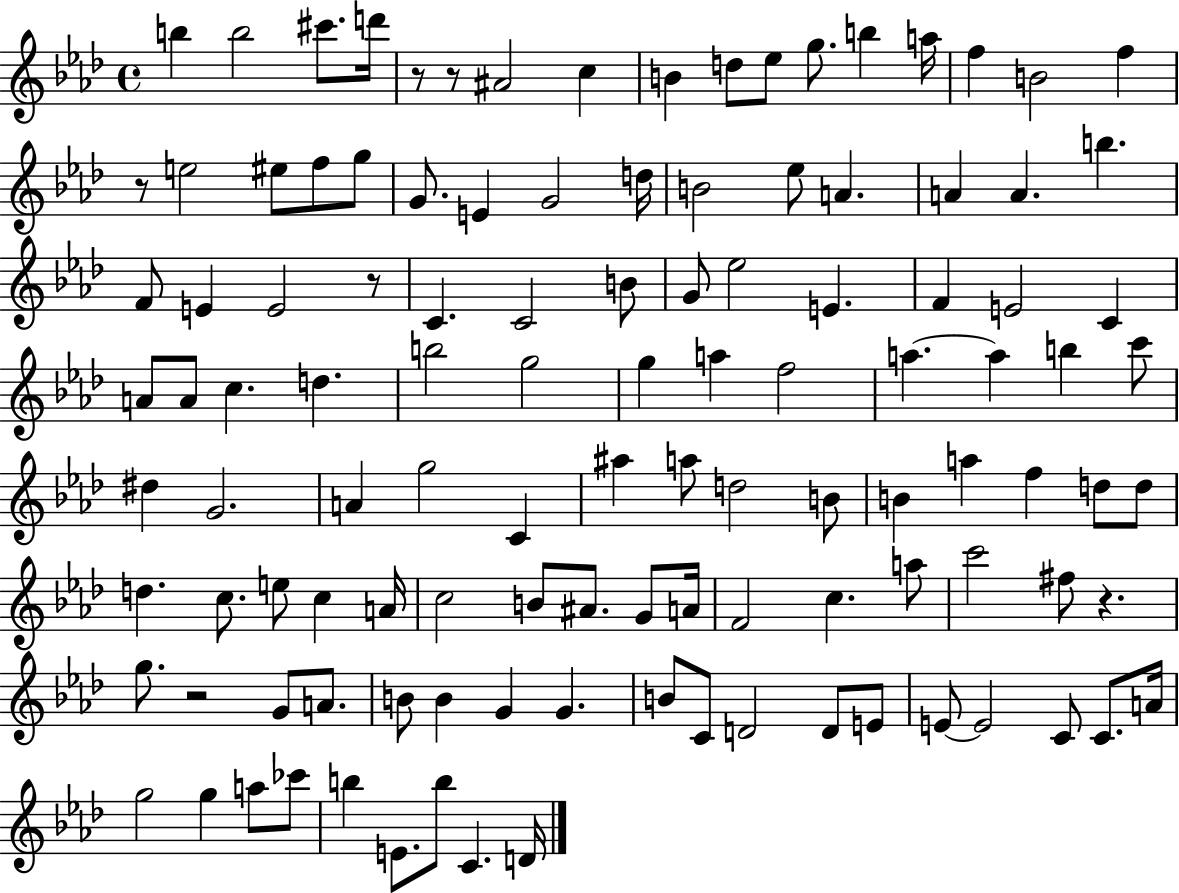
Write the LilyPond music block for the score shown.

{
  \clef treble
  \time 4/4
  \defaultTimeSignature
  \key aes \major
  b''4 b''2 cis'''8. d'''16 | r8 r8 ais'2 c''4 | b'4 d''8 ees''8 g''8. b''4 a''16 | f''4 b'2 f''4 | \break r8 e''2 eis''8 f''8 g''8 | g'8. e'4 g'2 d''16 | b'2 ees''8 a'4. | a'4 a'4. b''4. | \break f'8 e'4 e'2 r8 | c'4. c'2 b'8 | g'8 ees''2 e'4. | f'4 e'2 c'4 | \break a'8 a'8 c''4. d''4. | b''2 g''2 | g''4 a''4 f''2 | a''4.~ a''4 b''4 c'''8 | \break dis''4 g'2. | a'4 g''2 c'4 | ais''4 a''8 d''2 b'8 | b'4 a''4 f''4 d''8 d''8 | \break d''4. c''8. e''8 c''4 a'16 | c''2 b'8 ais'8. g'8 a'16 | f'2 c''4. a''8 | c'''2 fis''8 r4. | \break g''8. r2 g'8 a'8. | b'8 b'4 g'4 g'4. | b'8 c'8 d'2 d'8 e'8 | e'8~ e'2 c'8 c'8. a'16 | \break g''2 g''4 a''8 ces'''8 | b''4 e'8. b''8 c'4. d'16 | \bar "|."
}